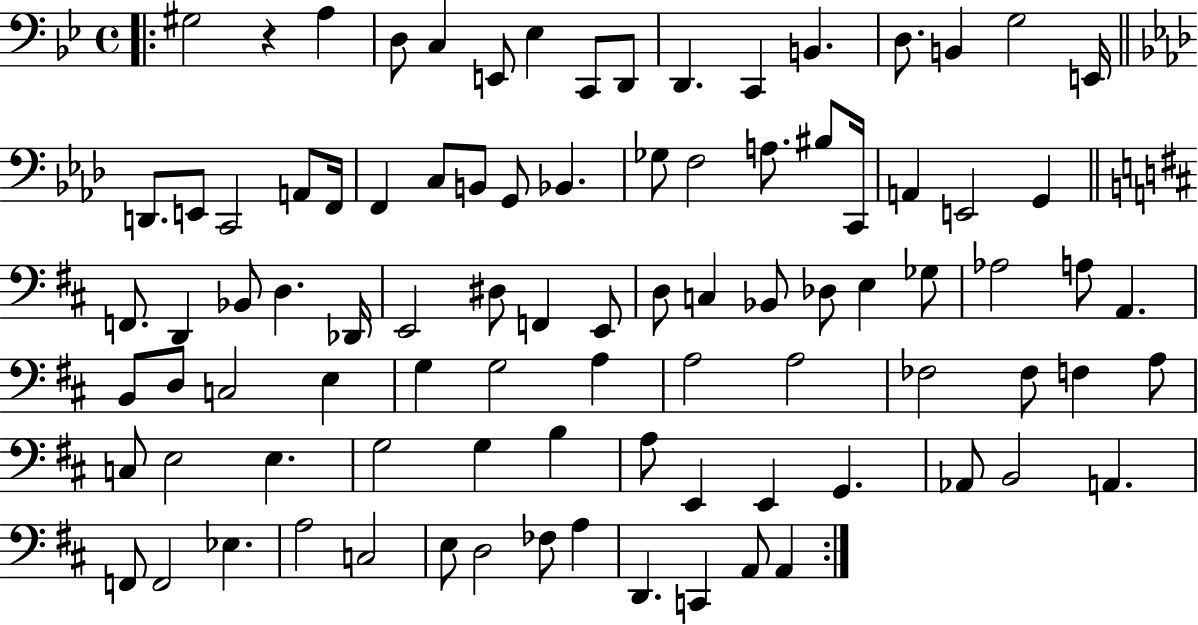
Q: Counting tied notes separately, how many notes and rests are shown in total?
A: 91